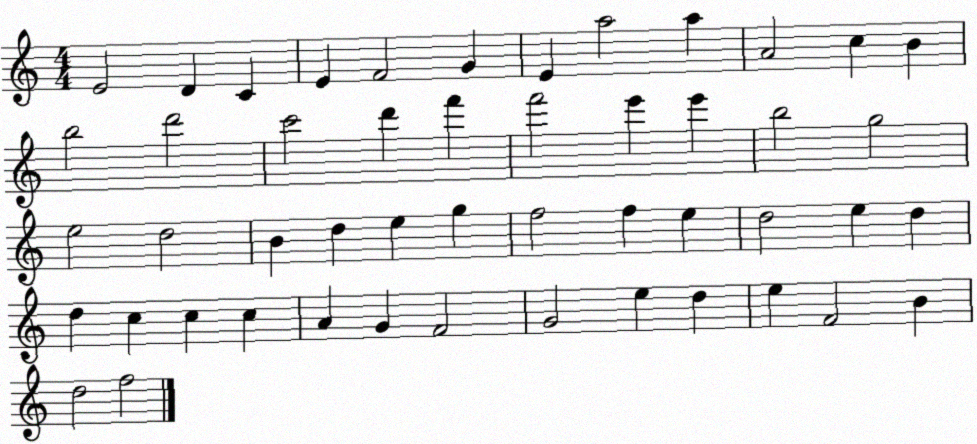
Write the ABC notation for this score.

X:1
T:
M:4/4
L:1/8
K:C
E4 D2 C2 | E2 F4 G2 | E2 a4 a2 | A4 c2 B2 |
b4 d'4 | c'4 d'2 f'2 | f'4 e'2 e'2 | b4 g4 |
e4 d4 | B2 d2 e2 g2 | f4 f2 e2 | d4 e2 d2 |
d2 c2 c2 c2 | A2 G2 F4 | G4 e2 d2 | e2 F4 B2 |
d4 f4 |]